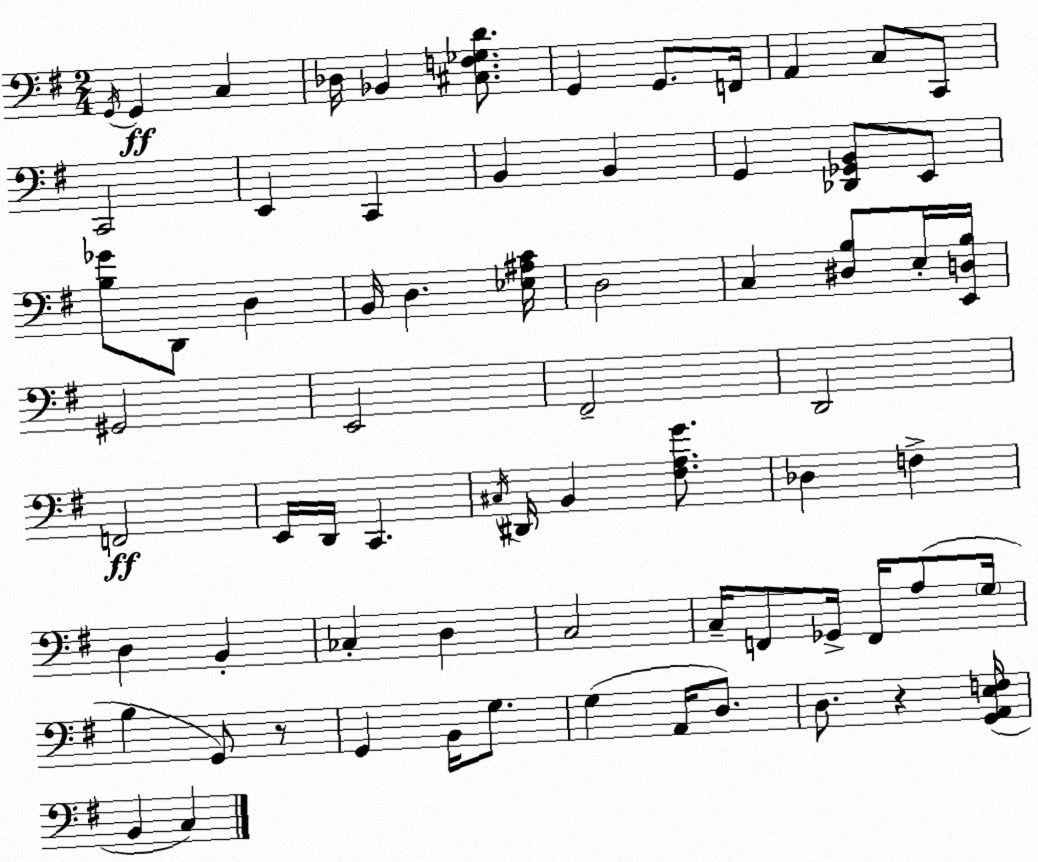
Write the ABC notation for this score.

X:1
T:
M:2/4
L:1/8
K:Em clef=bass
{/G,,/2} !ff!G,,2 C,2 | _D,/2 _B,,2 [^C,=F,_G,=D]3/2 | G,,2 G,,3/2 =F,,/2 | A,,2 C, C,, |
C,,4 | E,,2 C,,2 | B,,2 B,,2 | G,,2 [_D,,_G,,B,,] E,, |
[B,_G] D,, D,2 | B,,/2 D,3 [_E,^A,C]/2 | D,4 | C,2 [^D,B,] .E,/2 [E,,=D,B,]/2 |
^G,,4 | E,,4 | !tenuto!F,,4 | D,,4 |
!ff!=F,,4 | E,,/2 D,,/2 C,,3 | {/^C,/2} ^D,,/2 B,,2 [F,A,G]3/2 | _D,2 !accent!=F,2 |
D,2 .B,,2 | ._C,2 D,2 | C,4 | !tenuto!C,/2 =F,, !accent!_G,,/2 =F,,/2 (A, =G,/2 |
B,2 G,,) z | G,,2 B,,/2 G,3/2 | (G,2 A,,/2 D,3/2) | D,3/2 z2 ([G,,A,,E,=F,]/2 |
B,,2 C,2) |]